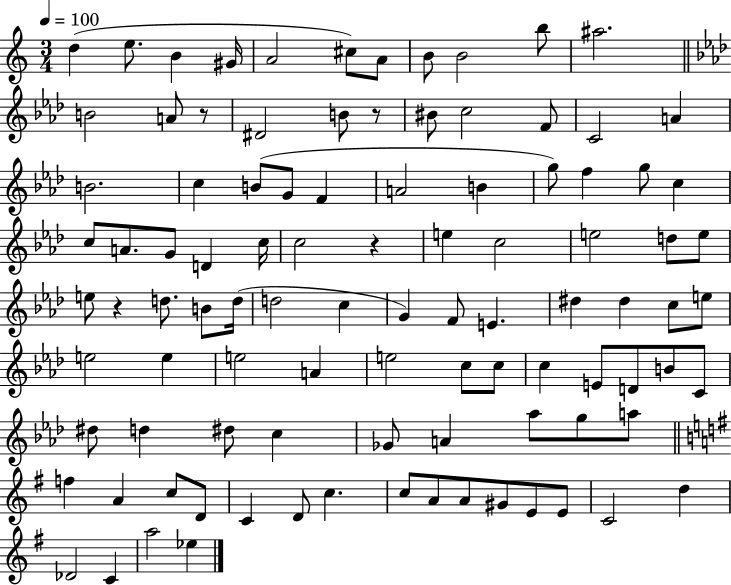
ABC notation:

X:1
T:
M:3/4
L:1/8
Q:1/4=100
K:C
(d2 e3/2 B2 ^G/2 | A4 ^c) A | B B4 b | ^a6 ||
K:Fm
=B4 =A z | ^D4 =B z | ^B c4 F | C4 =A2 |
=B6 | c2 (=B G F2 | =A4 =B2 | g) f2 g c2 |
c =A3/2 G =D2 c/2 | c4 z2 | =e2 c4 | =e4 =d =e |
=e z2 =d3/2 =B (=d/2 | =d4 c2 | G2) F =E3 | ^d2 ^d2 c =e |
=e4 =e2 | =e4 =A2 | =e4 c c | c2 =E =D =B C |
^d =d2 ^d c2 | _G =A2 _a =g =a ||
K:Em
=f2 A2 c D | C2 D c3 | c A A ^G E E | C4 d2 |
_D4 C2 | a4 _e2 |]